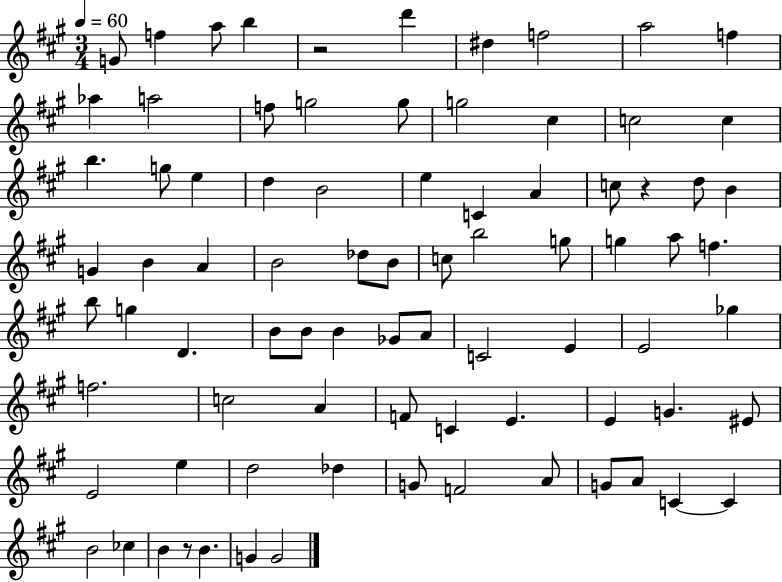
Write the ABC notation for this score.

X:1
T:
M:3/4
L:1/8
Q:1/4=60
K:A
=G =f2 a b2 | z4 d'2 | ^d2 =f4 | a4 =f2 |
_a2 =a4 | =f =g4 =g | =g4 c2 | =c4 =c2 |
b3 =g e2 | d2 B4 | e2 =C2 A2 | =c z2 d B2 |
=G2 B2 A2 | B4 _d B | =c b4 =g | =g2 a =f3 |
b =g2 D3 | B B B2 _G A | =C4 E2 | E4 _g2 |
=f6 | =c4 A2 | =F =C2 E3 | E2 =G3 ^E |
E4 e2 | d4 _d2 | =G =F4 A | =G A =C2- =C2 |
B4 _c2 | B2 z B3 | =G2 =G4 |]